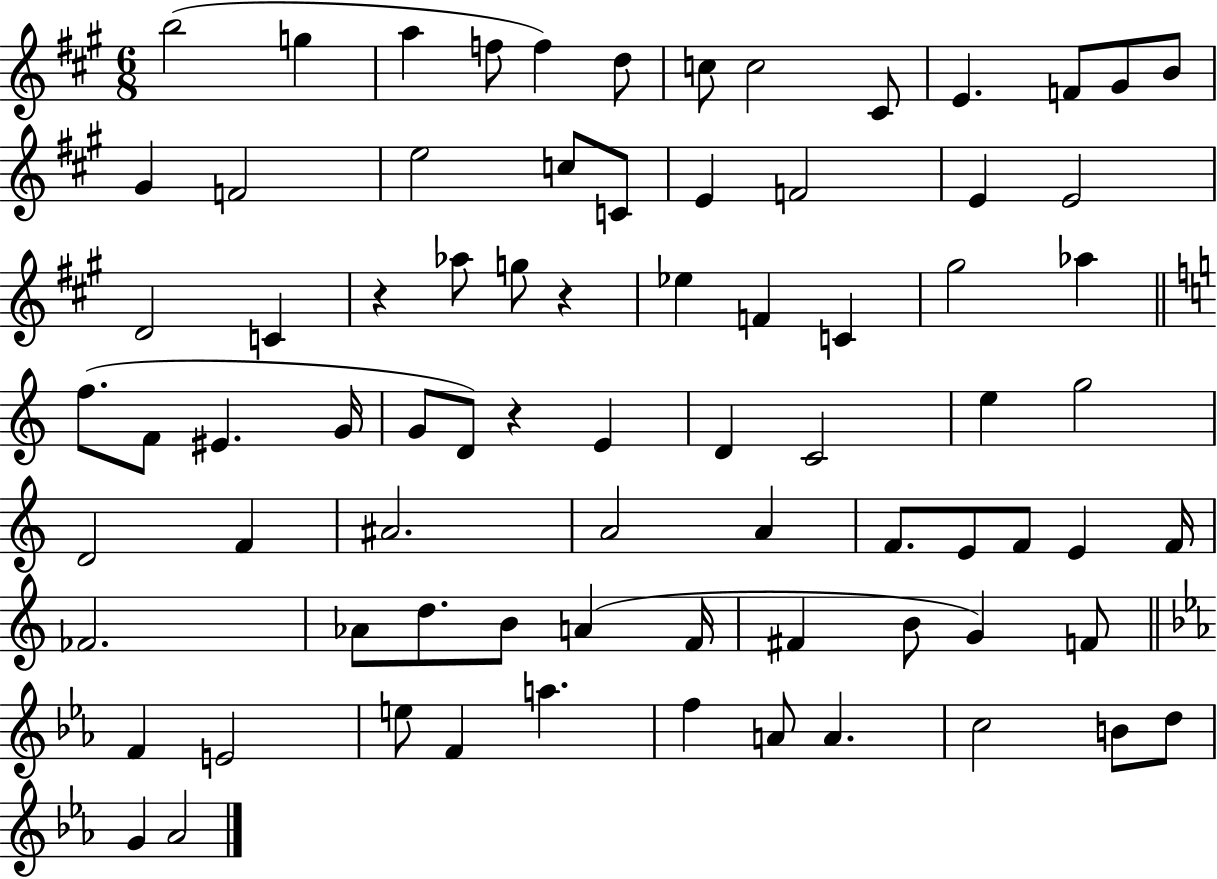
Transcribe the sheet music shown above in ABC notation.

X:1
T:
M:6/8
L:1/8
K:A
(b4 =g2 | a2 =f =f2) d | =c =c4 ^C | E3 =F G B |
G2 =F4 | e4 =c =C | E2 =F4 | E2 E4 |
D4 =C2 | z2 _a =g z2 | _e2 =F2 =C2 | g4 _a2 ||
K:C
(f3/2 F ^E3 G/2 | G D) z2 E2 | D2 C4 | e2 g4 |
D4 F2 | ^A6 | A4 A2 | F3/2 E F E2 F/2 |
_F6 | _A d3/2 B (=A2 F/2 | ^F2 B G2) =F ||
K:Eb
F2 =E4 | =e F2 =a3 | f2 =A =A3 | c4 =B d |
G2 A4 |]